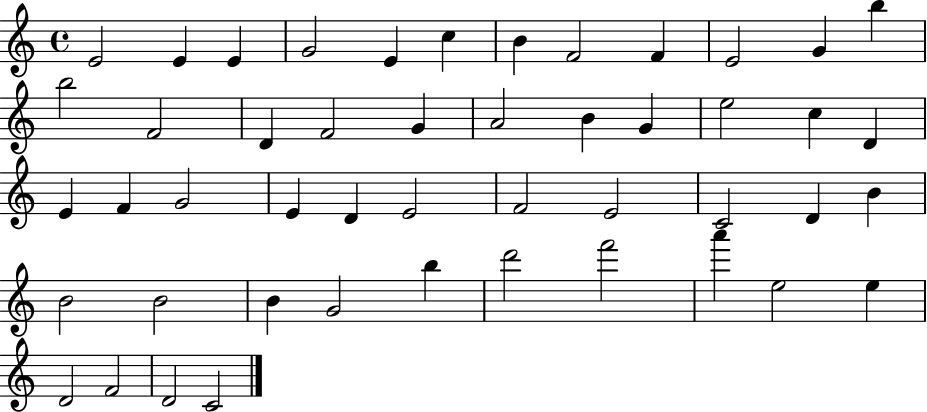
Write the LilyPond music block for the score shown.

{
  \clef treble
  \time 4/4
  \defaultTimeSignature
  \key c \major
  e'2 e'4 e'4 | g'2 e'4 c''4 | b'4 f'2 f'4 | e'2 g'4 b''4 | \break b''2 f'2 | d'4 f'2 g'4 | a'2 b'4 g'4 | e''2 c''4 d'4 | \break e'4 f'4 g'2 | e'4 d'4 e'2 | f'2 e'2 | c'2 d'4 b'4 | \break b'2 b'2 | b'4 g'2 b''4 | d'''2 f'''2 | a'''4 e''2 e''4 | \break d'2 f'2 | d'2 c'2 | \bar "|."
}